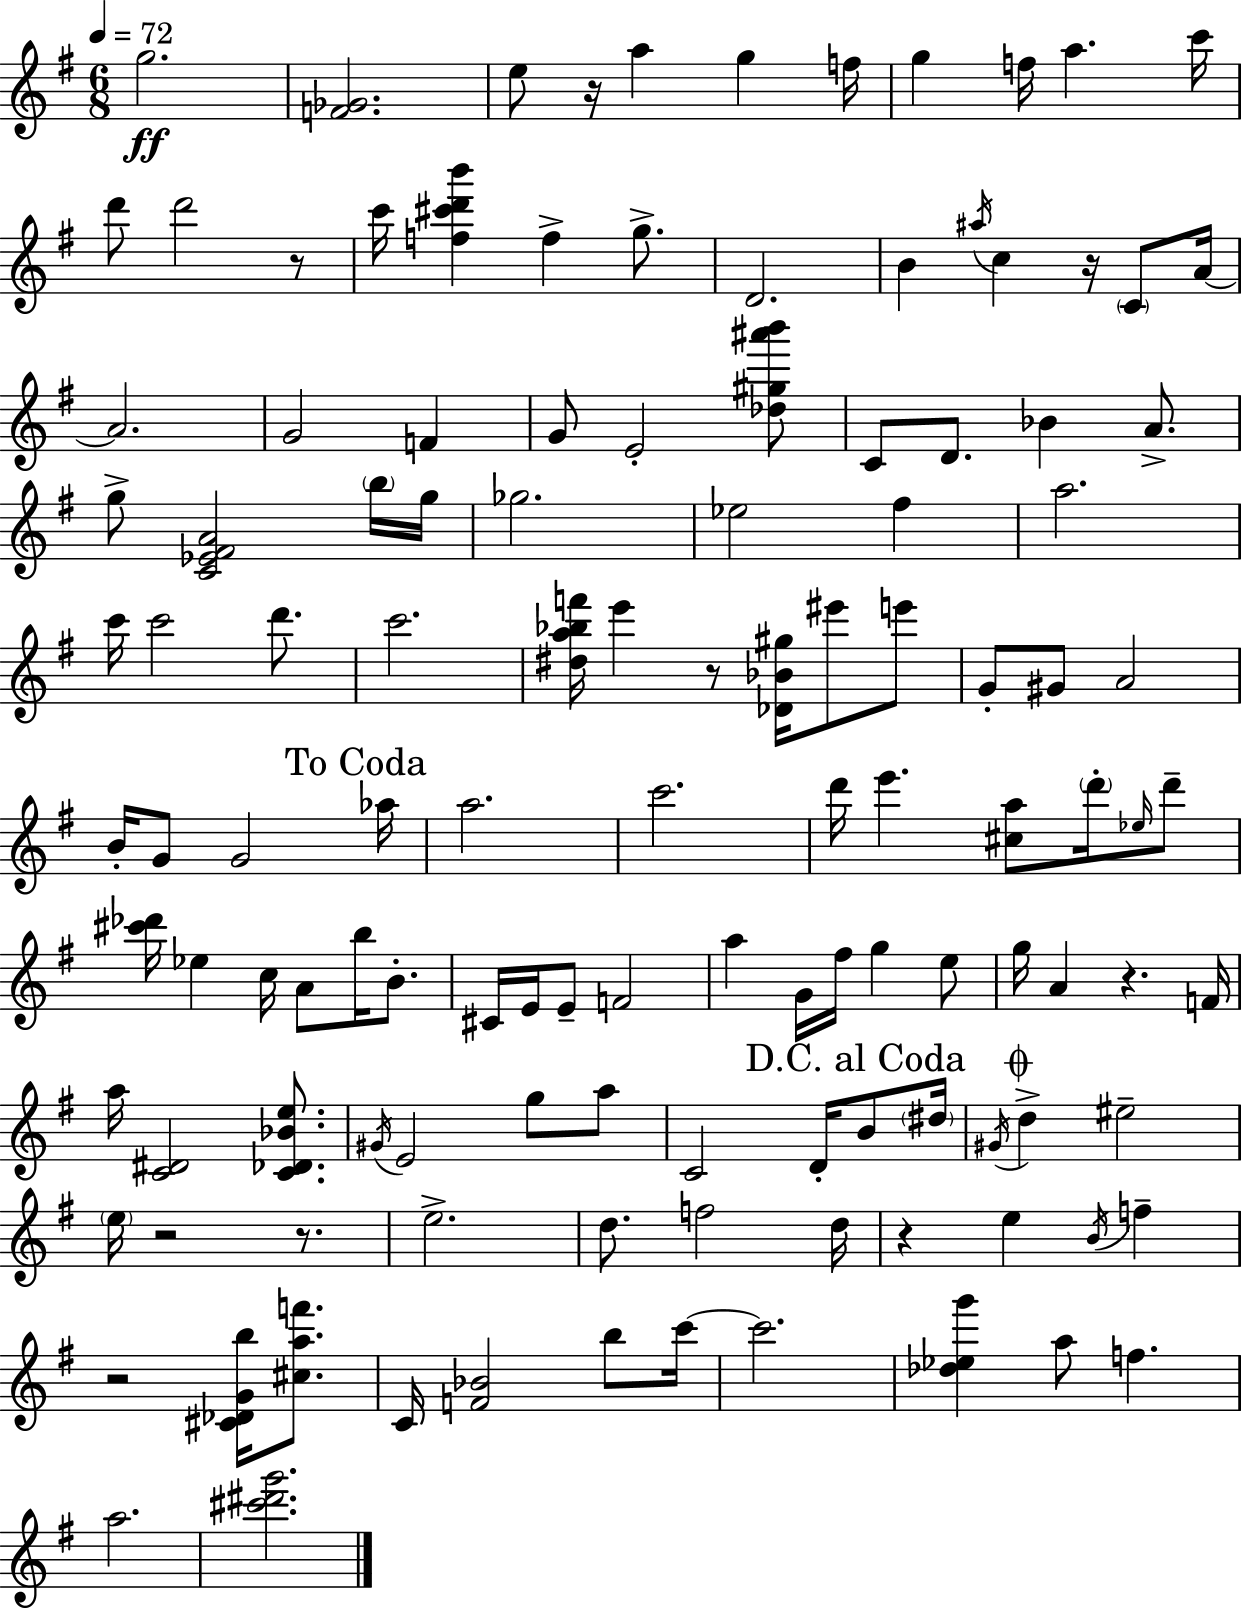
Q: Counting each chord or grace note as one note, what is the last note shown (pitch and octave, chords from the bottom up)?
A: [C#6,D#6,G6]